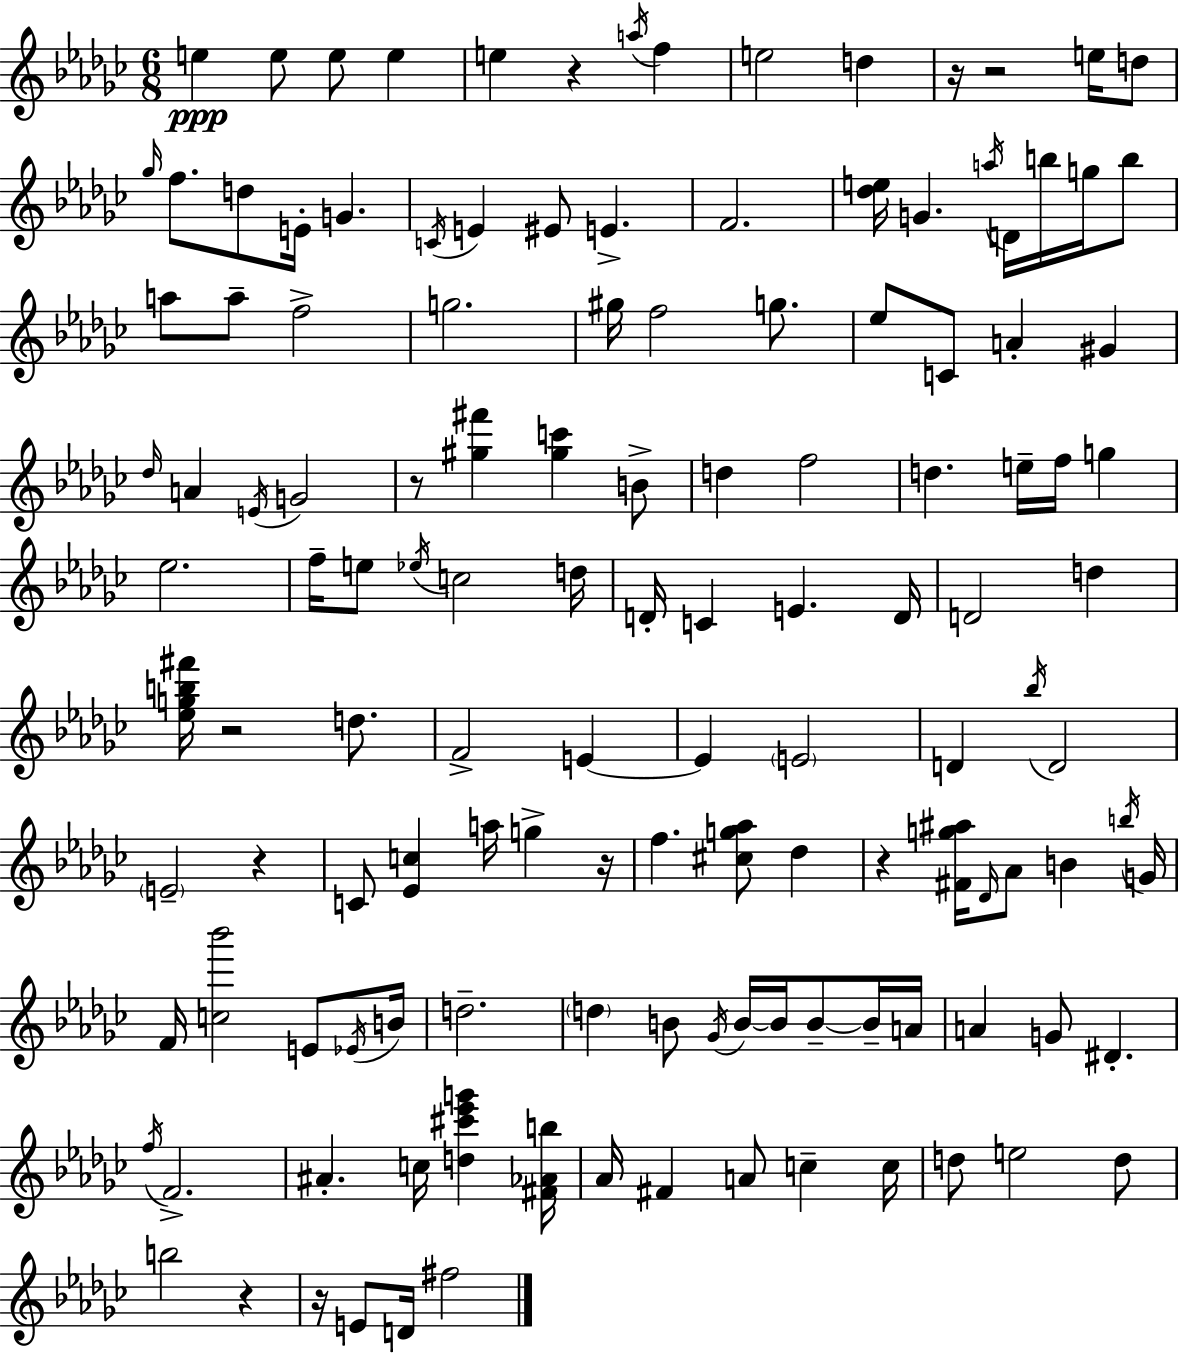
{
  \clef treble
  \numericTimeSignature
  \time 6/8
  \key ees \minor
  e''4\ppp e''8 e''8 e''4 | e''4 r4 \acciaccatura { a''16 } f''4 | e''2 d''4 | r16 r2 e''16 d''8 | \break \grace { ges''16 } f''8. d''8 e'16-. g'4. | \acciaccatura { c'16 } e'4 eis'8 e'4.-> | f'2. | <des'' e''>16 g'4. \acciaccatura { a''16 } d'16 b''16 g''16 b''8 | \break a''8 a''8-- f''2-> | g''2. | gis''16 f''2 g''8. | ees''8 c'8 a'4-. gis'4 | \break \grace { des''16 } a'4 \acciaccatura { e'16 } g'2 | r8 <gis'' fis'''>4 <gis'' c'''>4 b'8-> | d''4 f''2 | d''4. e''16-- f''16 g''4 | \break ees''2. | f''16-- e''8 \acciaccatura { ees''16 } c''2 d''16 | d'16-. c'4 e'4. d'16 | d'2 d''4 | \break <ees'' g'' b'' fis'''>16 r2 d''8. | f'2-> e'4~ | e'4 \parenthesize e'2 | d'4 \acciaccatura { bes''16 } d'2 | \break \parenthesize e'2-- r4 | c'8 <ees' c''>4 a''16 g''4-> r16 | f''4. <cis'' g'' aes''>8 des''4 | r4 <fis' g'' ais''>16 \grace { des'16 } aes'8 b'4 \acciaccatura { b''16 } g'16 | \break f'16 <c'' bes'''>2 e'8 \acciaccatura { ees'16 } b'16 | d''2.-- | \parenthesize d''4 b'8 \acciaccatura { ges'16 } b'16~ b'16 b'8--~ b'16-- a'16 | a'4 g'8 dis'4.-. | \break \acciaccatura { f''16 } f'2.-> | ais'4.-. c''16 <d'' cis''' ees''' g'''>4 <fis' aes' b''>16 | aes'16 fis'4 a'8 c''4-- c''16 | d''8 e''2 d''8 | \break b''2 r4 | r16 e'8 d'16 fis''2 | \bar "|."
}